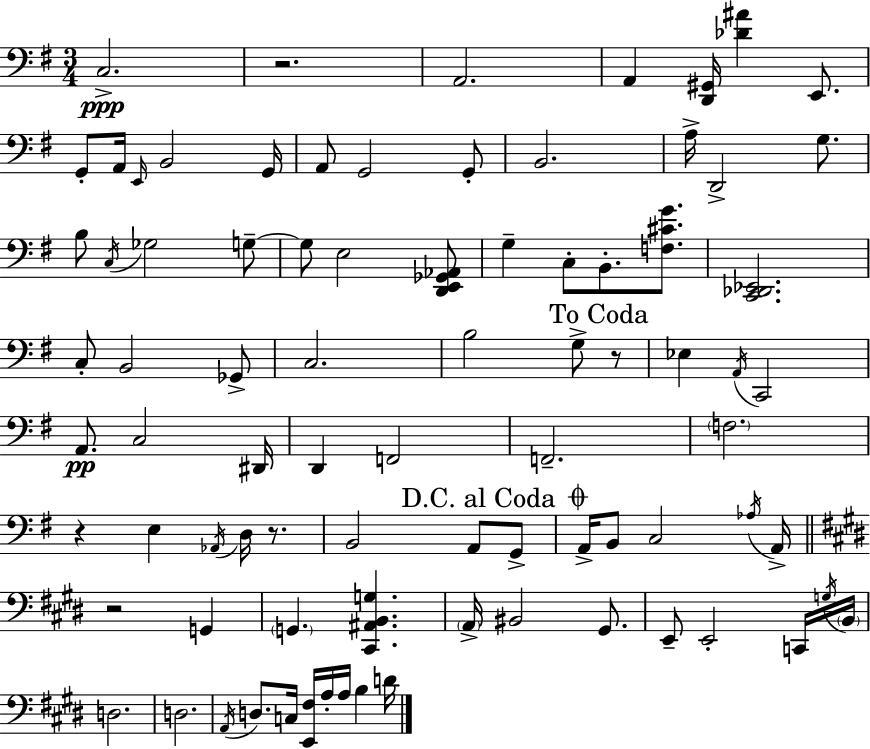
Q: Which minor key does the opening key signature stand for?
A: E minor